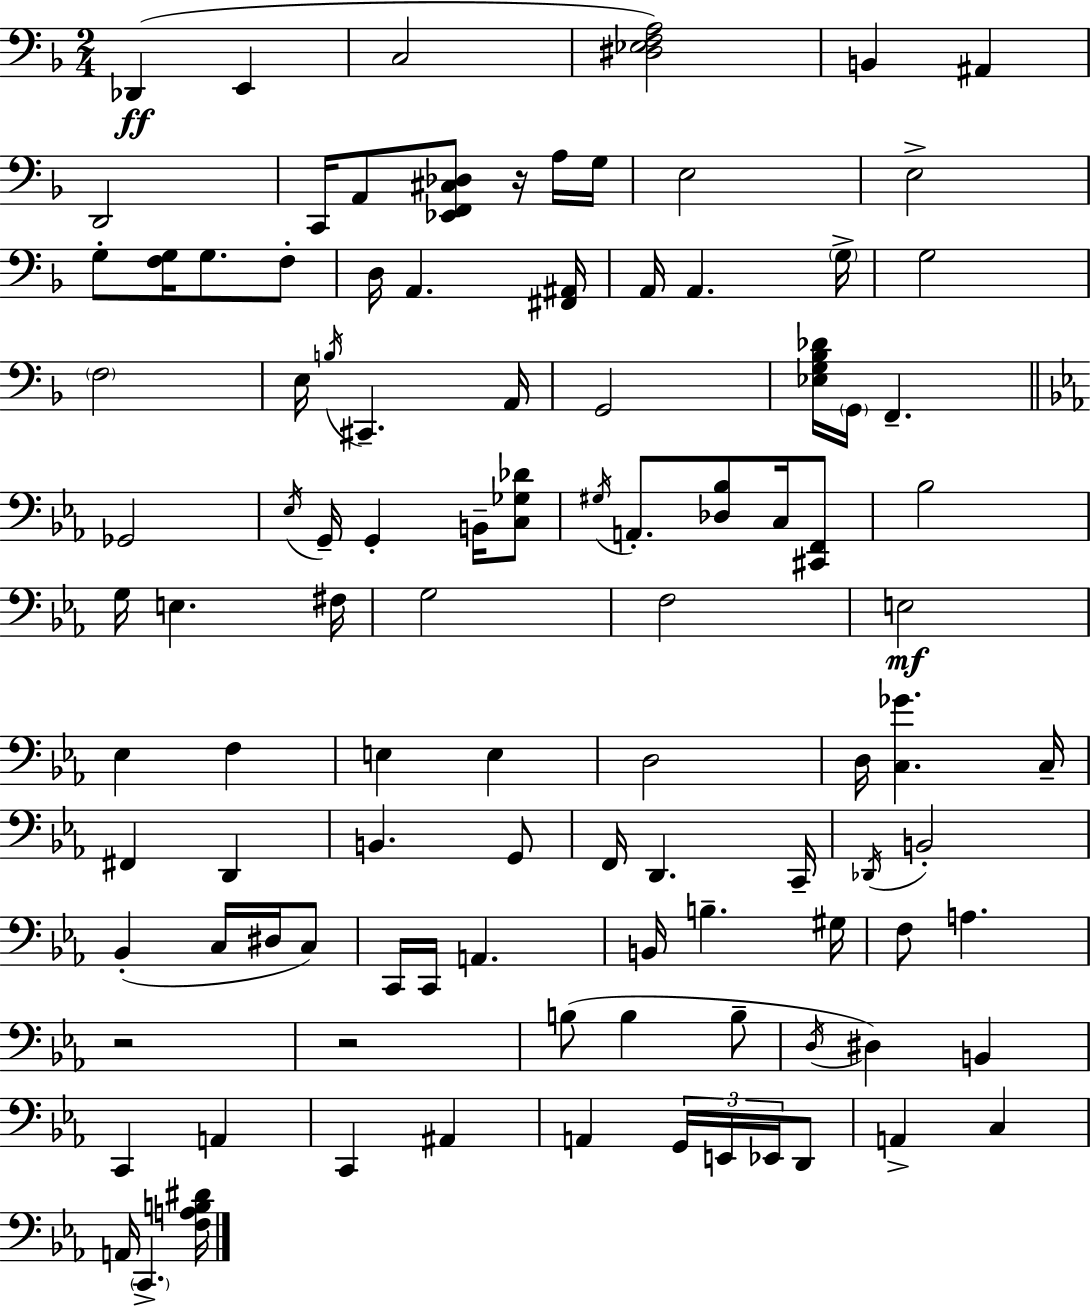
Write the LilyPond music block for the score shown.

{
  \clef bass
  \numericTimeSignature
  \time 2/4
  \key d \minor
  des,4(\ff e,4 | c2 | <dis ees f a>2) | b,4 ais,4 | \break d,2 | c,16 a,8 <ees, f, cis des>8 r16 a16 g16 | e2 | e2-> | \break g8-. <f g>16 g8. f8-. | d16 a,4. <fis, ais,>16 | a,16 a,4. \parenthesize g16-> | g2 | \break \parenthesize f2 | e16 \acciaccatura { b16 } cis,4.-- a,16 | g,2 | <ees g bes des'>16 \parenthesize g,16 f,4.-- | \break \bar "||" \break \key ees \major ges,2 | \acciaccatura { ees16 } g,16-- g,4-. b,16-- <c ges des'>8 | \acciaccatura { gis16 } a,8.-. <des bes>8 c16 <cis, f,>8 | bes2 | \break g16 e4. fis16 | g2 | f2 | e2\mf | \break ees4 f4 | e4 e4 | d2 | d16 <c ges'>4. c16-- | \break fis,4 d,4 | b,4. g,8 | f,16 d,4. c,16-- | \acciaccatura { des,16 } b,2-. | \break bes,4-.( c16 dis16 c8) | c,16 c,16 a,4. | b,16 b4.-- gis16 | f8 a4. | \break r2 | r2 | b8( b4 b8-- | \acciaccatura { d16 } dis4) b,4 | \break c,4 a,4 | c,4 ais,4 | a,4 \tuplet 3/2 { g,16 e,16 ees,16 } d,8 | a,4-> c4 | \break a,16 \parenthesize c,4.-> <f a b dis'>16 | \bar "|."
}